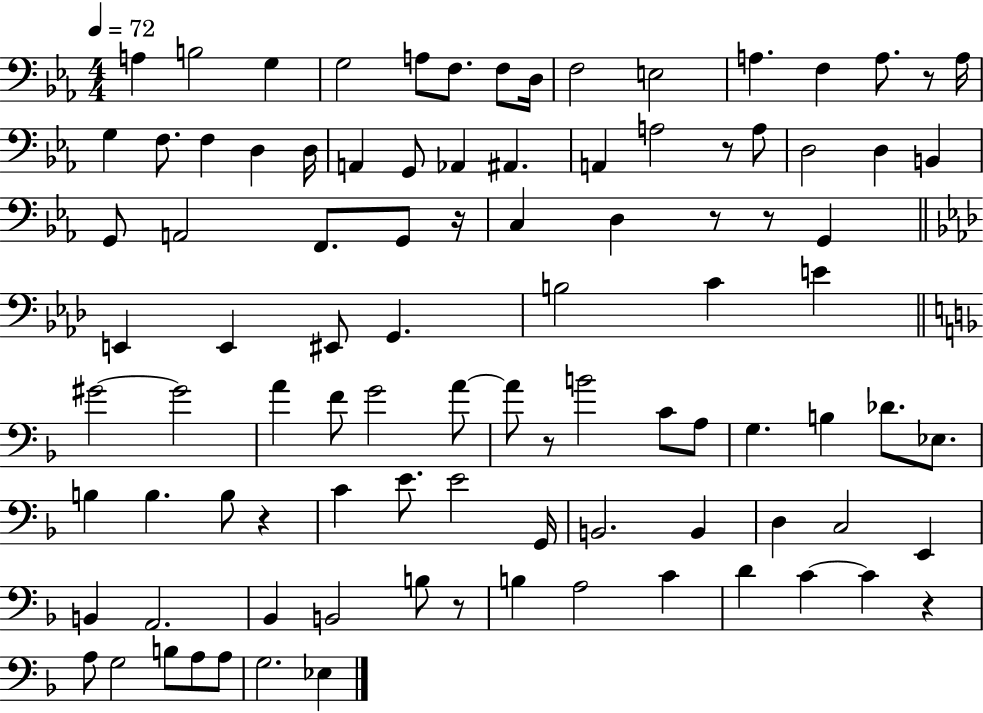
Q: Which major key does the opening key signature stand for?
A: Eb major